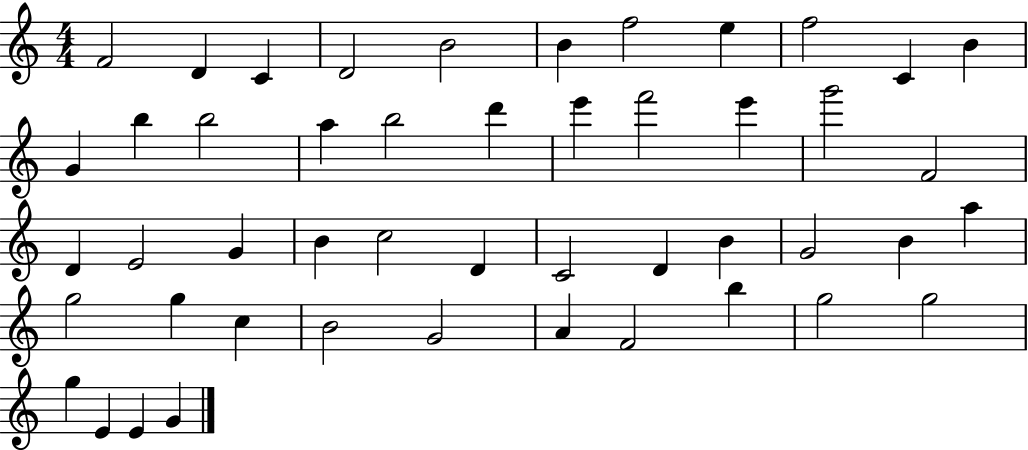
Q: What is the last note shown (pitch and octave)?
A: G4